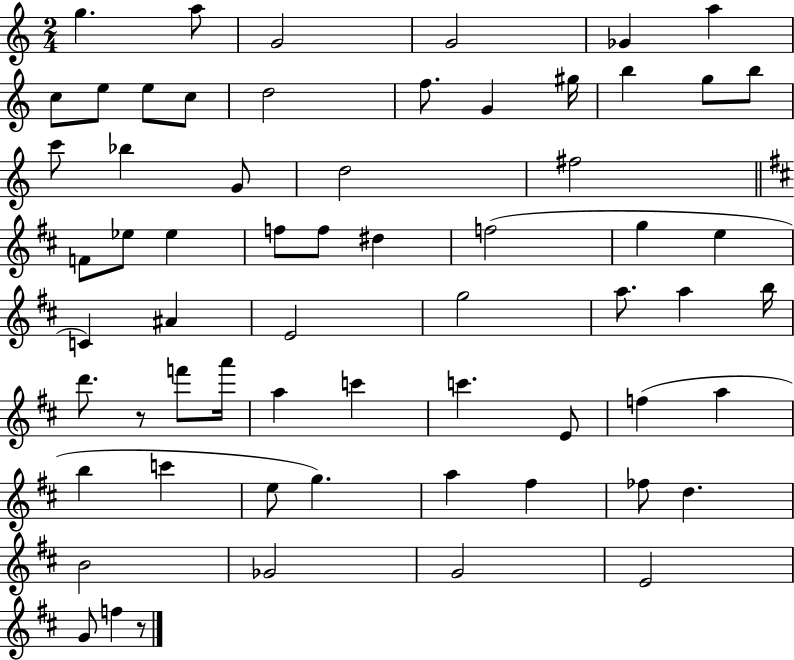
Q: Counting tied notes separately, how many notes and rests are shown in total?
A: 63